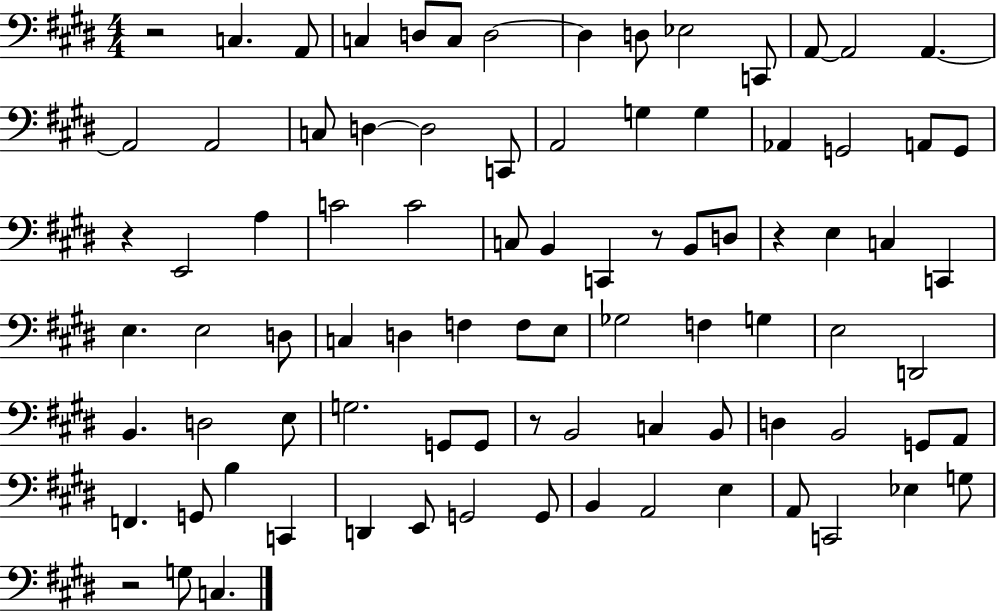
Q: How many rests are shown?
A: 6